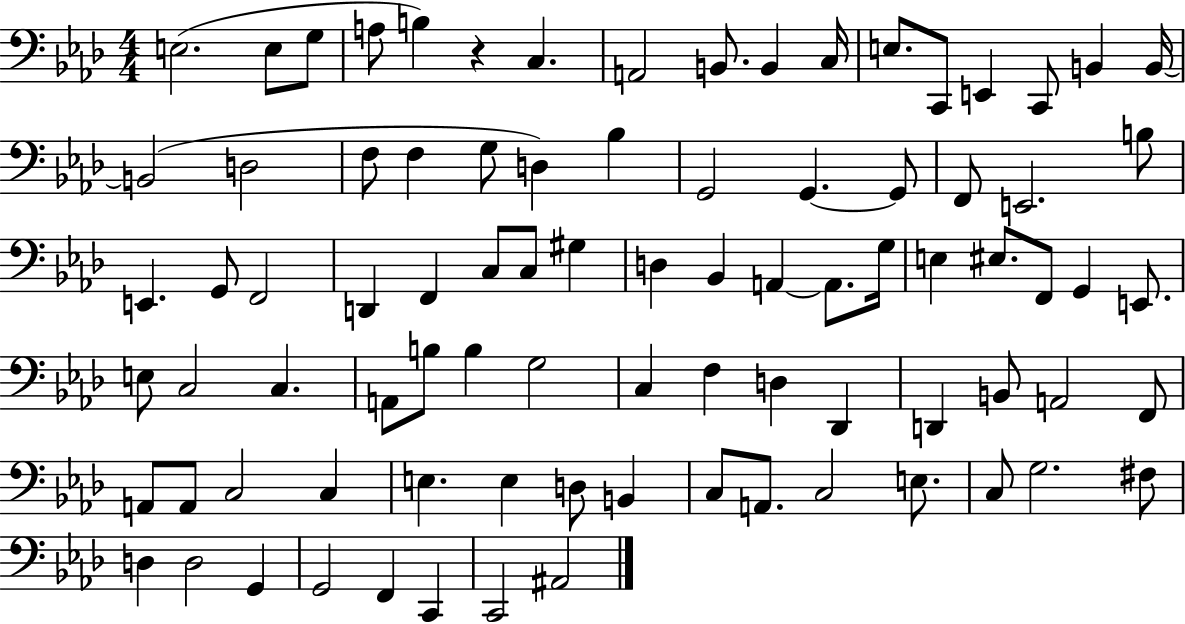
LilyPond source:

{
  \clef bass
  \numericTimeSignature
  \time 4/4
  \key aes \major
  e2.( e8 g8 | a8 b4) r4 c4. | a,2 b,8. b,4 c16 | e8. c,8 e,4 c,8 b,4 b,16~ | \break b,2( d2 | f8 f4 g8 d4) bes4 | g,2 g,4.~ g,8 | f,8 e,2. b8 | \break e,4. g,8 f,2 | d,4 f,4 c8 c8 gis4 | d4 bes,4 a,4~ a,8. g16 | e4 eis8. f,8 g,4 e,8. | \break e8 c2 c4. | a,8 b8 b4 g2 | c4 f4 d4 des,4 | d,4 b,8 a,2 f,8 | \break a,8 a,8 c2 c4 | e4. e4 d8 b,4 | c8 a,8. c2 e8. | c8 g2. fis8 | \break d4 d2 g,4 | g,2 f,4 c,4 | c,2 ais,2 | \bar "|."
}